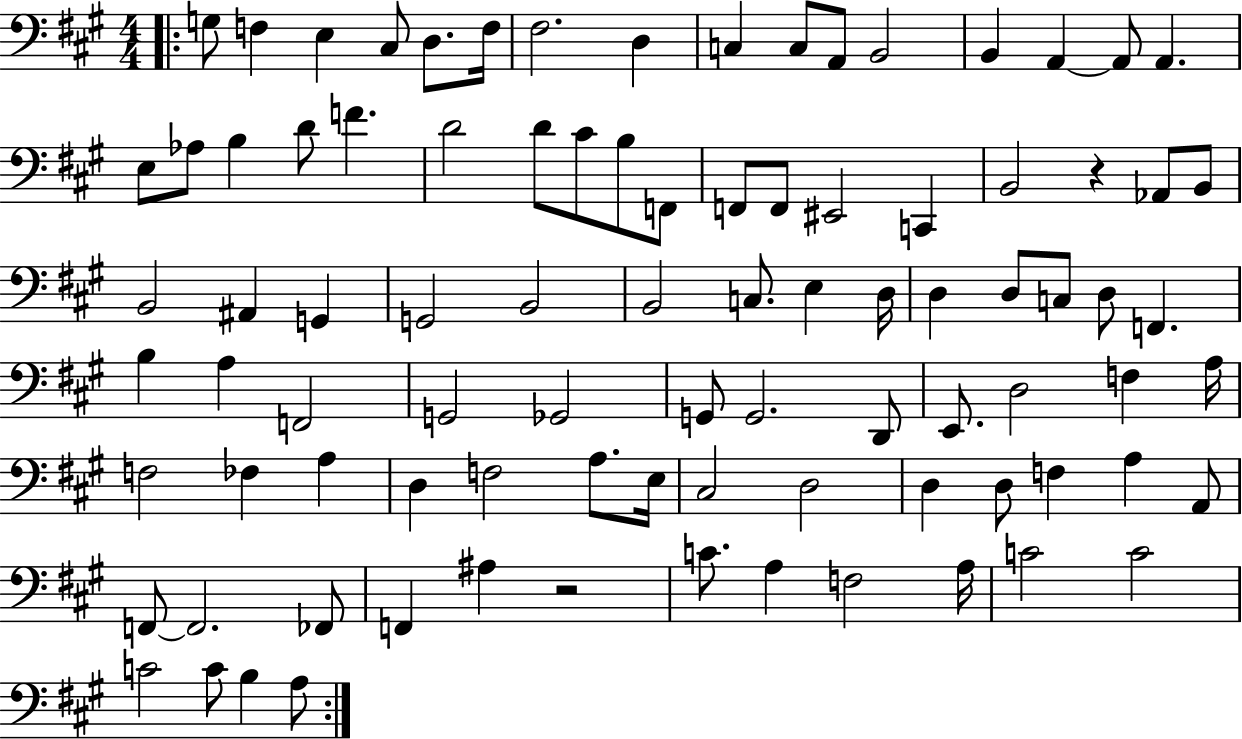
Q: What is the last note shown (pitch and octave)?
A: A3